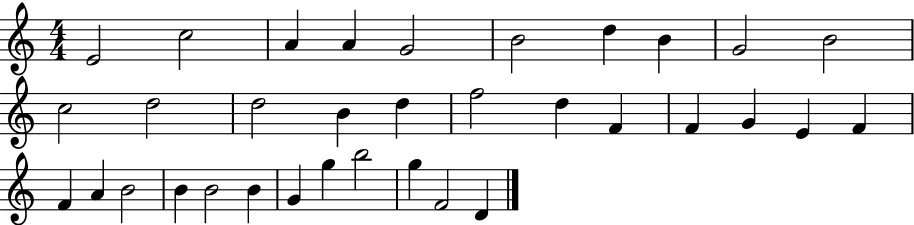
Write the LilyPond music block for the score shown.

{
  \clef treble
  \numericTimeSignature
  \time 4/4
  \key c \major
  e'2 c''2 | a'4 a'4 g'2 | b'2 d''4 b'4 | g'2 b'2 | \break c''2 d''2 | d''2 b'4 d''4 | f''2 d''4 f'4 | f'4 g'4 e'4 f'4 | \break f'4 a'4 b'2 | b'4 b'2 b'4 | g'4 g''4 b''2 | g''4 f'2 d'4 | \break \bar "|."
}